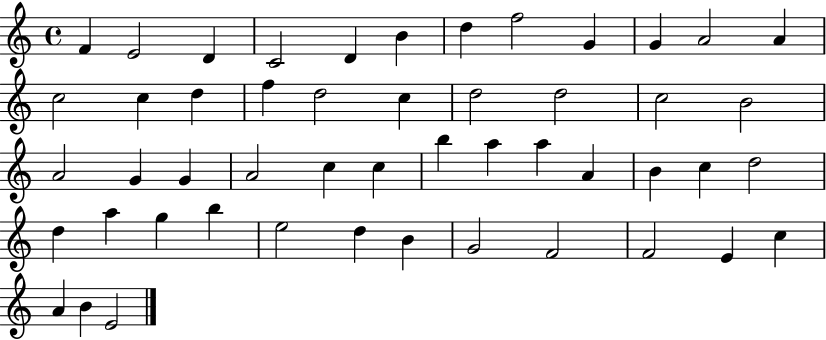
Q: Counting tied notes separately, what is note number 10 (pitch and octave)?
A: G4